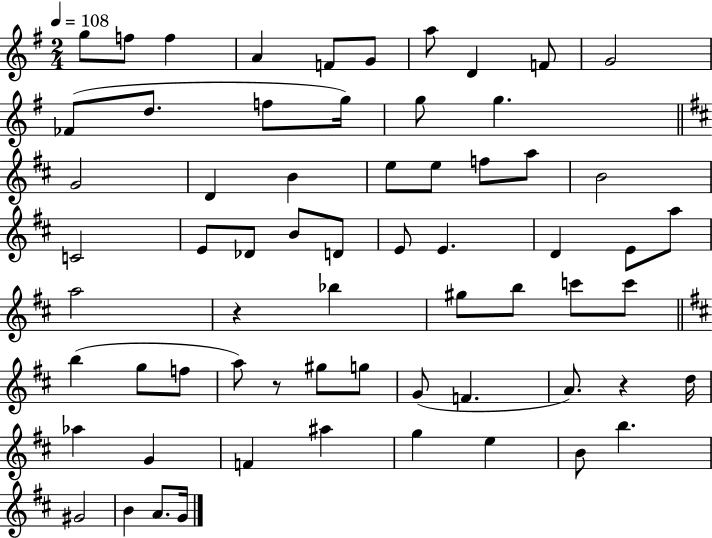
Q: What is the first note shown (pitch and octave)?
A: G5